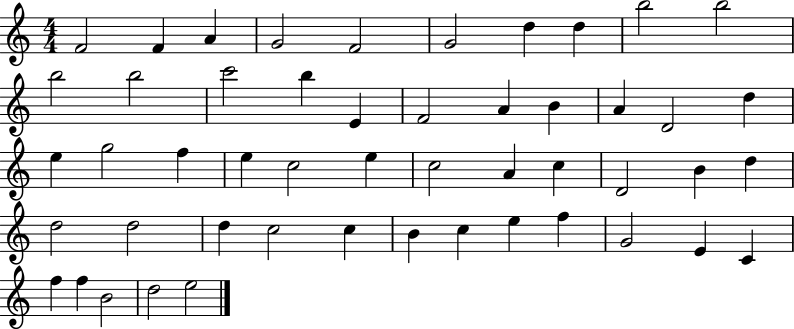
F4/h F4/q A4/q G4/h F4/h G4/h D5/q D5/q B5/h B5/h B5/h B5/h C6/h B5/q E4/q F4/h A4/q B4/q A4/q D4/h D5/q E5/q G5/h F5/q E5/q C5/h E5/q C5/h A4/q C5/q D4/h B4/q D5/q D5/h D5/h D5/q C5/h C5/q B4/q C5/q E5/q F5/q G4/h E4/q C4/q F5/q F5/q B4/h D5/h E5/h